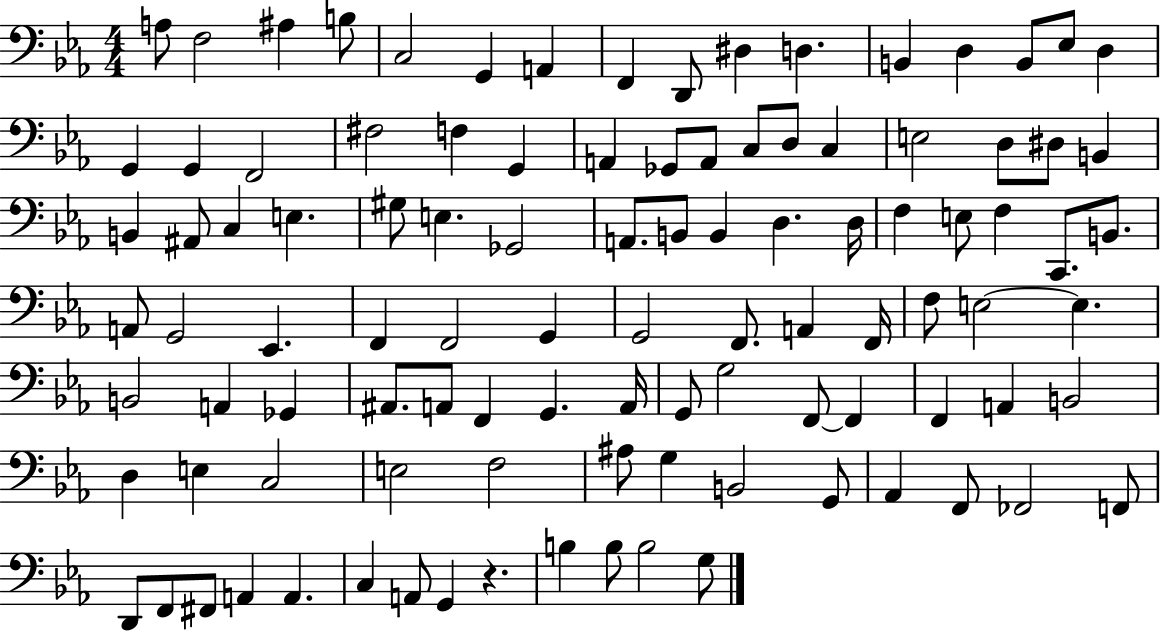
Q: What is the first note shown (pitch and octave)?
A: A3